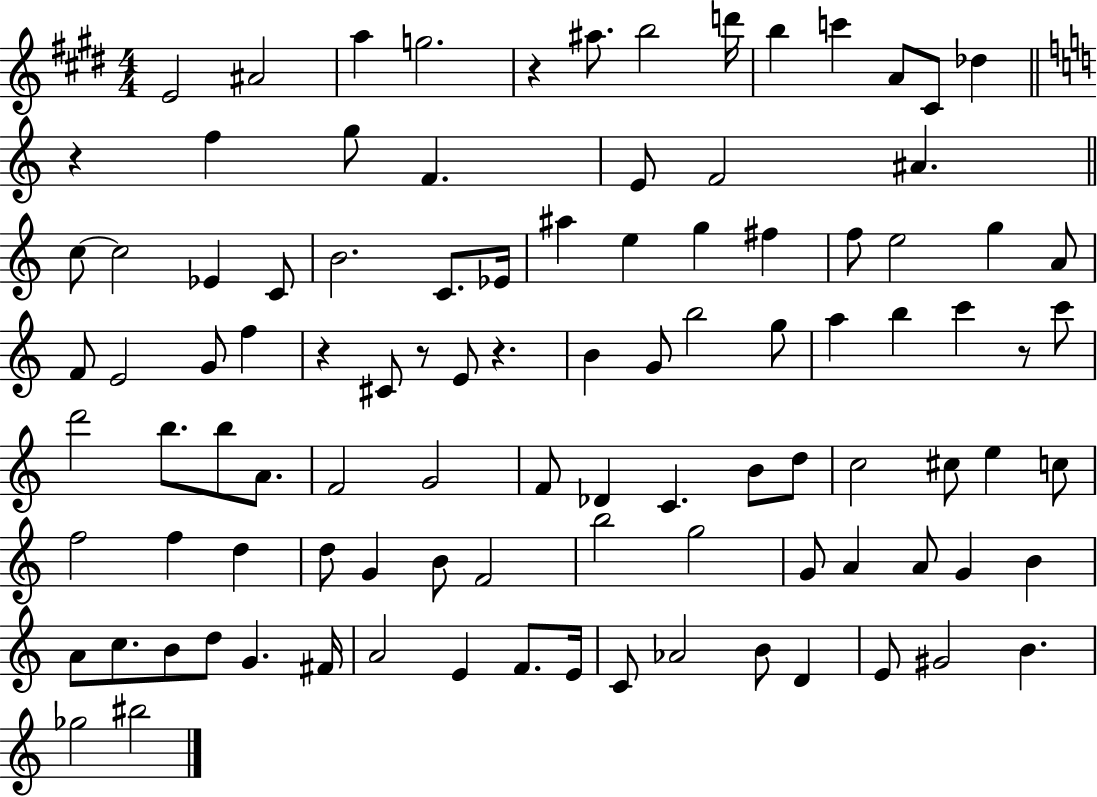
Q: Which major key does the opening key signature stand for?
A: E major